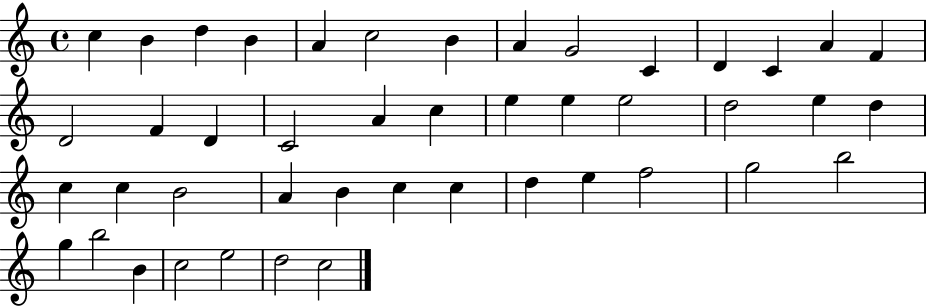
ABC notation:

X:1
T:
M:C
L:1/8
K:C
c2 B2 d2 B2 | A2 c4 B2 | A2 G4 C2 | D2 C2 A2 F2 |
D4 F2 D2 | C4 A2 c2 | e2 e2 e4 | d4 e2 d2 |
c2 c2 B4 | A2 B2 c2 c2 | d2 e2 f4 | g4 b4 |
g2 b4 B2 | c4 e4 | d4 c4 |]